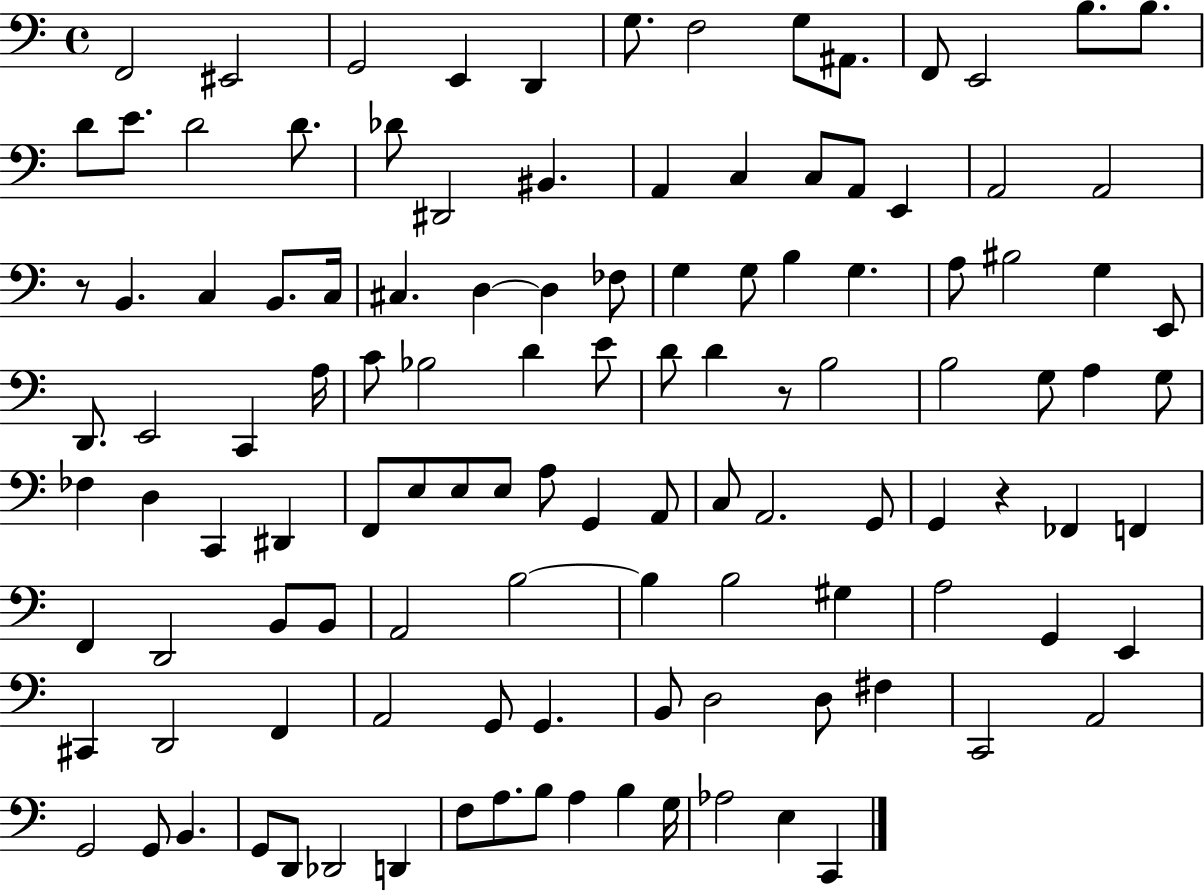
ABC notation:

X:1
T:
M:C
L:1/8
K:C clef=bass
F,,4 ^E,,4 | G,,4 E,,2 D,,2 | G,3/2 F,4 G, ^A,,3/2 | F,, E,,4 B,3/2 B,3/2 |
D E3/2 D4 D3/2 | _D ^D,,4 ^B,,3 | A,,2 C,2 C, A,, E,,2 | A,,4 A,,4 |
z B,,3 C,2 B,,3/2 C,/2 | ^C,3 D,2- D,2 _F, | G,2 G, B,2 G,3 | A, ^B,4 G,2 E,, |
D,,3/2 E,,4 C,,2 A,/2 | C _B,4 D2 E | D D2 z B,4 | B,4 G, A,2 G, |
_F,2 D,2 C,,2 ^D,,2 | F,, E, E, E, A, G,,2 A,, | C, A,,6 G,, | G,,2 z2 _F,,2 =F,,2 |
F,,2 D,,4 B,, B,, | A,,4 B,4- | B,2 B,4 ^G,2 | A,4 G,,2 E,,2 |
^C,,2 D,,4 F,,2 | A,,4 G,, G,,3 | B,, D,4 D, ^F,2 | C,,4 A,,4 |
G,,4 G,, B,,3 | G,, D,, _D,,4 =D,,2 | F, A,3/2 B, A,2 B,2 G,/2 | _A,4 E,2 C,,2 |]